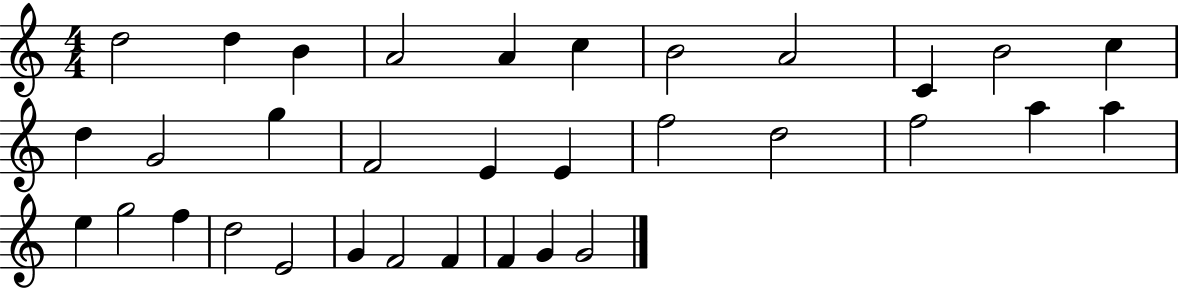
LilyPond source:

{
  \clef treble
  \numericTimeSignature
  \time 4/4
  \key c \major
  d''2 d''4 b'4 | a'2 a'4 c''4 | b'2 a'2 | c'4 b'2 c''4 | \break d''4 g'2 g''4 | f'2 e'4 e'4 | f''2 d''2 | f''2 a''4 a''4 | \break e''4 g''2 f''4 | d''2 e'2 | g'4 f'2 f'4 | f'4 g'4 g'2 | \break \bar "|."
}